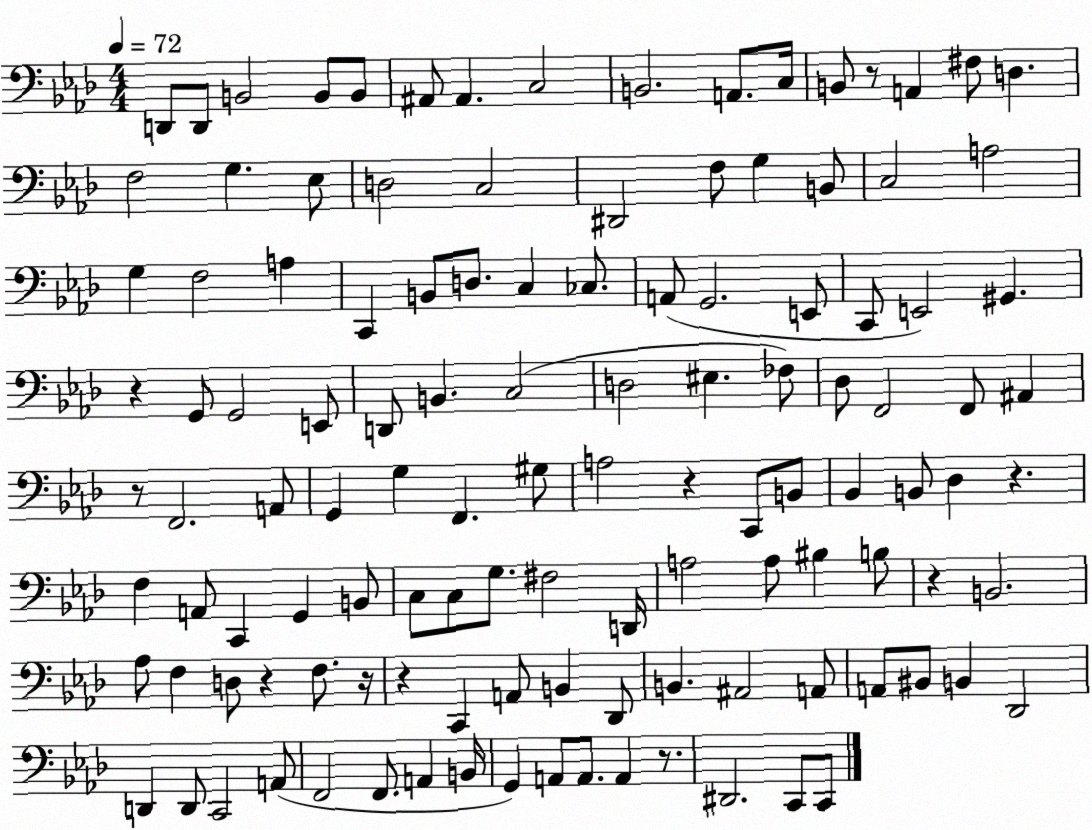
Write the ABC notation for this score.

X:1
T:
M:4/4
L:1/8
Q:1/4=72
K:Ab clef=bass
=D,, =D,, =B,,4 =B,, =B,, | ^A,, ^A,,3 C,4 | =B,,6 =A,,3/2 C,/2 | =B,, z =A,,2 ^F, =D,3 |
F,4 G,3 E, | =D,4 C,4 | ^D,,4 F, G,2 =B,, | C,4 =A,4 |
G,2 F,4 =A,2 | C,,2 =B,, =D,3/2 C,2 _C,3/2 | (=A,, G,,6 =E,, | C,, =E,,4) ^G,,3 |
z2 G,, G,,4 =E,, | =D,, =B,,3 (C,4 | =D,4 ^E,3 _F,) | D, F,,4 F,, ^A,,2 |
z F,,6 =A,, | G,,2 G,2 F,,3 ^G, | =A,4 z2 C,, =B,, | B,,2 =B,, D,2 z3 |
F,2 =A,, C,,2 G,,2 =B,, | C, C, G,3/2 ^F,4 =D,,/2 | =A,4 =A, ^B,2 =B, | z2 =B,,6 |
A, F,2 =D, z2 F,3/2 z/2 | z2 C,,2 =A,, =B,,2 D,, | =B,,3 ^A,,4 =A,, | =A,, ^B,, =B,,2 D,,4 |
=D,,2 =D,, C,,4 (=A,, | F,,4 F,,3/2 =A,,2 =B,,/2 | G,,2) =A,, =A,,3/2 =A,,2 z3/2 | ^D,,6 C,, C,, |]